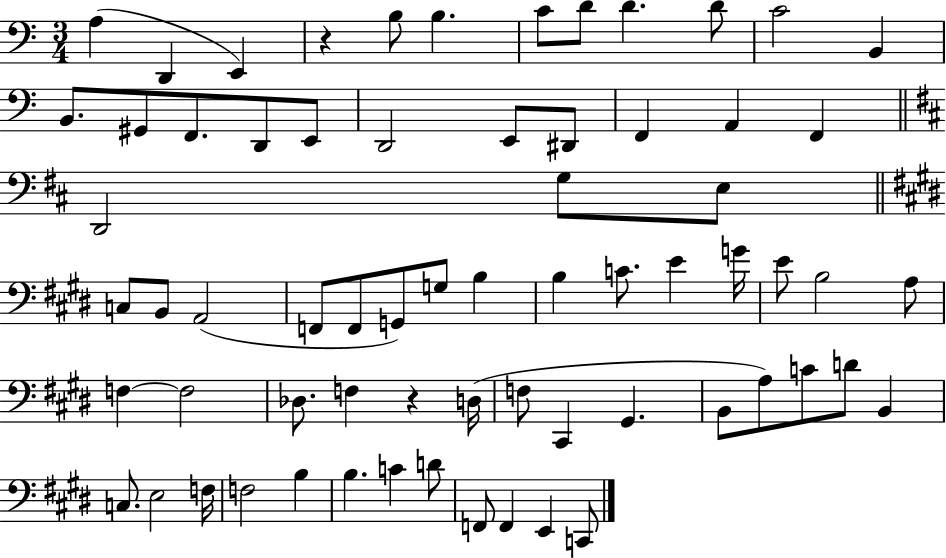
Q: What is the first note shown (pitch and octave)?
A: A3